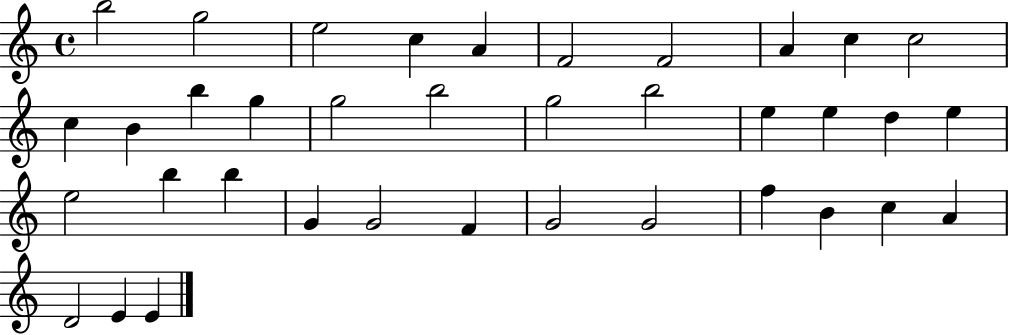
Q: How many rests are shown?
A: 0